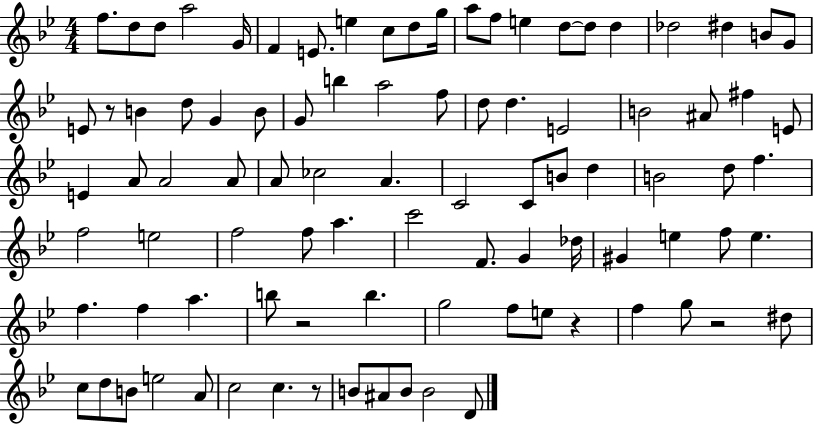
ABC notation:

X:1
T:
M:4/4
L:1/8
K:Bb
f3/2 d d a4 G/2 | F2 =E3/2 =e2 c d g/2 | a f =e2 d- d d2 | _d4 ^d2 =B G |
=E z =B2 d G2 =B | G =b2 a4 f | d d3 =E4 | =B4 ^A ^f2 =E |
=E2 A A4 A | A _c4 A3 | C4 C =B d2 | =B4 d f3 |
f4 =e4 | f4 f a3 | c'4 F3/2 G2 _d/2 | ^G2 =e2 f =e3 |
f3 f2 a3 | =b z4 =b3 | g4 f =e z2 | f2 g z4 ^d |
c d =B =e4 A | c4 c3 z | =B ^A =B =B4 D |]